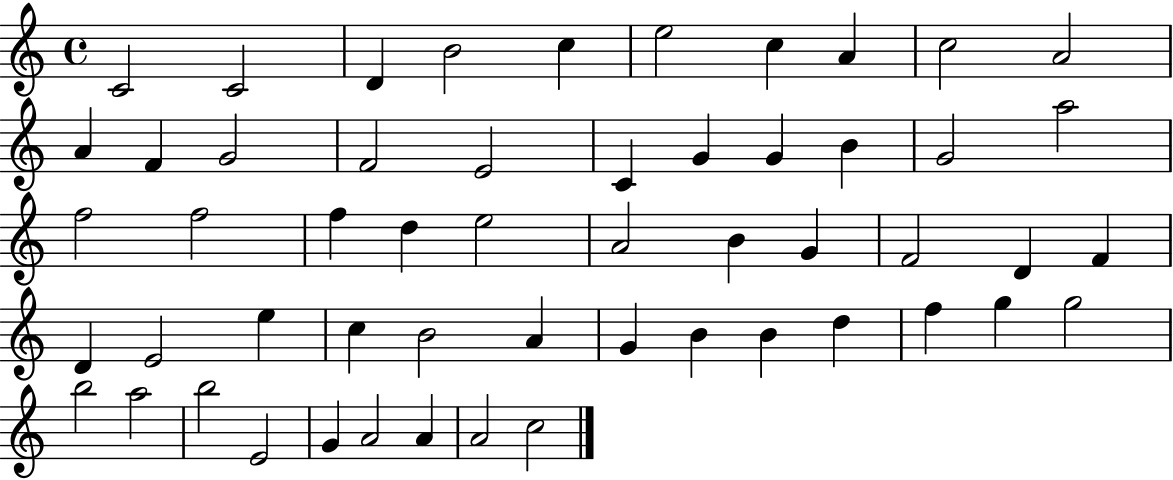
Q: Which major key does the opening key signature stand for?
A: C major